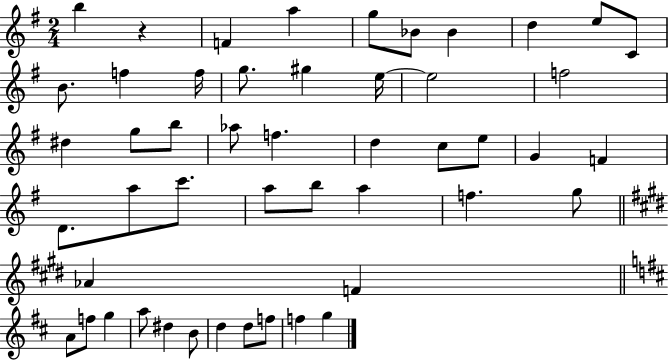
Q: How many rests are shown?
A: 1